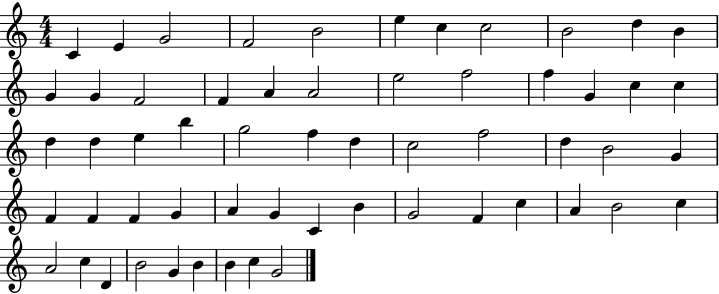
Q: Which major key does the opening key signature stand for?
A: C major